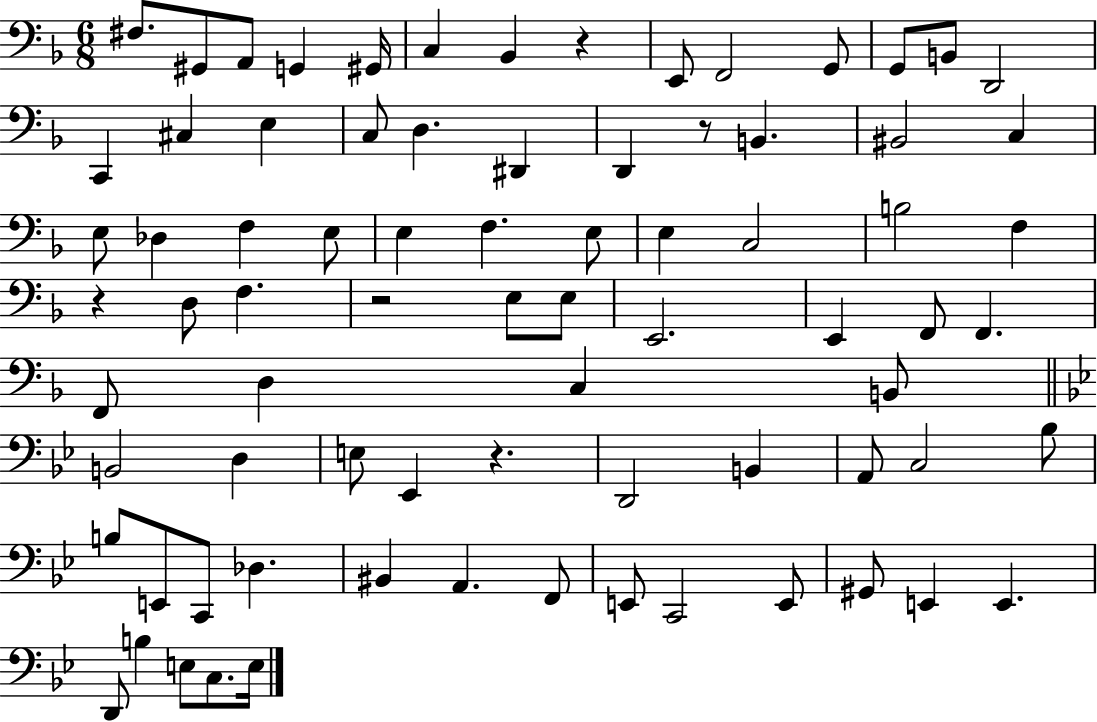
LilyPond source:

{
  \clef bass
  \numericTimeSignature
  \time 6/8
  \key f \major
  fis8. gis,8 a,8 g,4 gis,16 | c4 bes,4 r4 | e,8 f,2 g,8 | g,8 b,8 d,2 | \break c,4 cis4 e4 | c8 d4. dis,4 | d,4 r8 b,4. | bis,2 c4 | \break e8 des4 f4 e8 | e4 f4. e8 | e4 c2 | b2 f4 | \break r4 d8 f4. | r2 e8 e8 | e,2. | e,4 f,8 f,4. | \break f,8 d4 c4 b,8 | \bar "||" \break \key g \minor b,2 d4 | e8 ees,4 r4. | d,2 b,4 | a,8 c2 bes8 | \break b8 e,8 c,8 des4. | bis,4 a,4. f,8 | e,8 c,2 e,8 | gis,8 e,4 e,4. | \break d,8 b4 e8 c8. e16 | \bar "|."
}